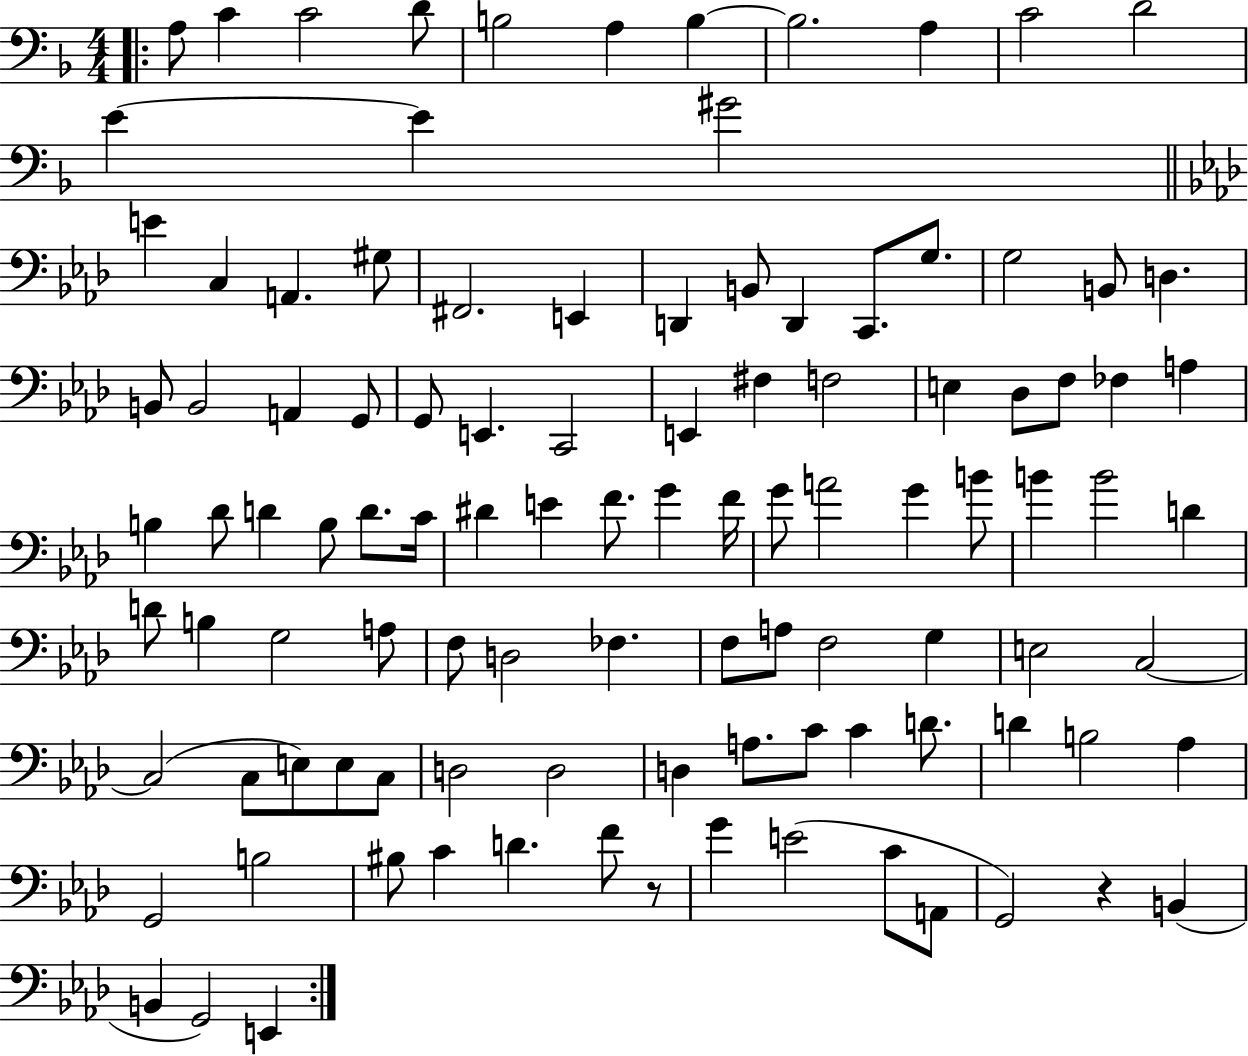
X:1
T:
M:4/4
L:1/8
K:F clef=bass
|: A, C2 C4 D | =B,4 A,2 =B,2- | =B,6 A,2 | C4 D4 |
E2- E2 ^G4 ||
K:Fm clef=bass
=E2 C,2 =A,,3 ^G, | ^F,,6 =E,,2 | =D,,2 =B,, =D,,2 C,,3/2 G,3/2 | G,4 =B,, =D,3 |
=B,, =B,,4 =A,,2 G,, | G,, =E,,3 C,,4 | =E,,2 ^F,2 =F,4 | =E,2 D, F, _F,2 =A,2 |
=B,2 D =D2 =B, =D3/2 C/2 | ^D2 =E2 F3/2 G2 F/2 | G =A4 G2 =B | =B2 =B4 =D2 |
=D =B,2 G,4 =A, | F, =D,4 _F,3 | F, =A, F,4 G,2 | =E,4 C,4- |
(C,4 C, =E,) =E, C, | =D,4 =D,4 | =D,2 =A,3/2 C C2 =D3/2 | =D2 =B,4 A,2 |
G,,4 =B,4 | ^B, C2 =D3 F z | G2 (=E4 C =A,, | G,,4) z2 (=B,,2 |
=B,,2 G,,4) =E,,2 :|